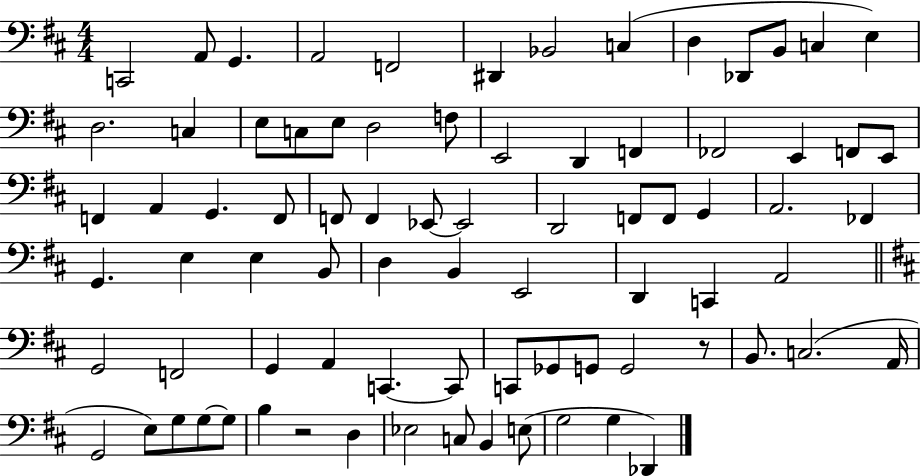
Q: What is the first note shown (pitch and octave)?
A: C2